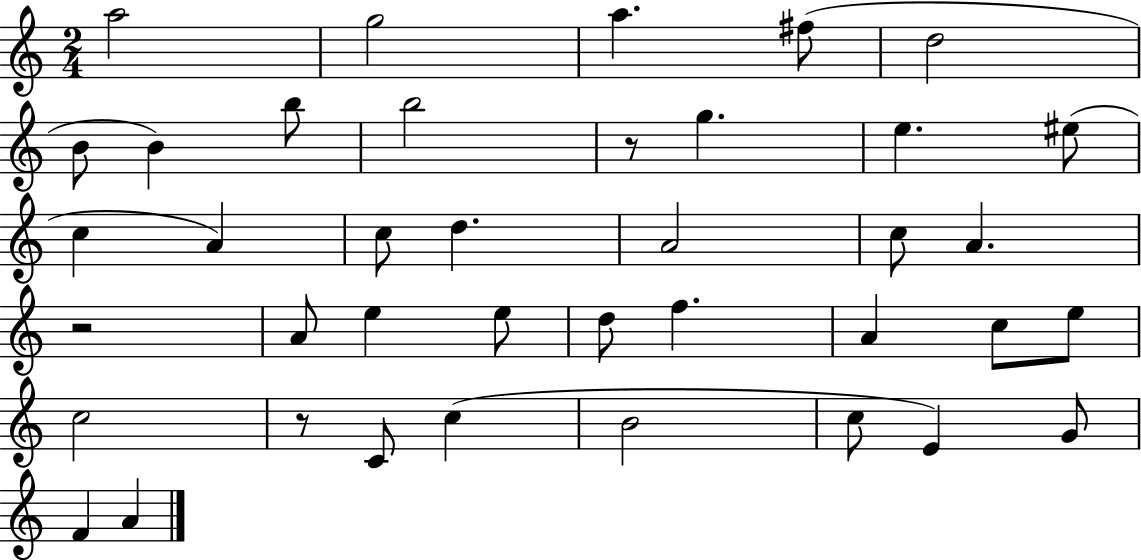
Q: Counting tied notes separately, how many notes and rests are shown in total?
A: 39